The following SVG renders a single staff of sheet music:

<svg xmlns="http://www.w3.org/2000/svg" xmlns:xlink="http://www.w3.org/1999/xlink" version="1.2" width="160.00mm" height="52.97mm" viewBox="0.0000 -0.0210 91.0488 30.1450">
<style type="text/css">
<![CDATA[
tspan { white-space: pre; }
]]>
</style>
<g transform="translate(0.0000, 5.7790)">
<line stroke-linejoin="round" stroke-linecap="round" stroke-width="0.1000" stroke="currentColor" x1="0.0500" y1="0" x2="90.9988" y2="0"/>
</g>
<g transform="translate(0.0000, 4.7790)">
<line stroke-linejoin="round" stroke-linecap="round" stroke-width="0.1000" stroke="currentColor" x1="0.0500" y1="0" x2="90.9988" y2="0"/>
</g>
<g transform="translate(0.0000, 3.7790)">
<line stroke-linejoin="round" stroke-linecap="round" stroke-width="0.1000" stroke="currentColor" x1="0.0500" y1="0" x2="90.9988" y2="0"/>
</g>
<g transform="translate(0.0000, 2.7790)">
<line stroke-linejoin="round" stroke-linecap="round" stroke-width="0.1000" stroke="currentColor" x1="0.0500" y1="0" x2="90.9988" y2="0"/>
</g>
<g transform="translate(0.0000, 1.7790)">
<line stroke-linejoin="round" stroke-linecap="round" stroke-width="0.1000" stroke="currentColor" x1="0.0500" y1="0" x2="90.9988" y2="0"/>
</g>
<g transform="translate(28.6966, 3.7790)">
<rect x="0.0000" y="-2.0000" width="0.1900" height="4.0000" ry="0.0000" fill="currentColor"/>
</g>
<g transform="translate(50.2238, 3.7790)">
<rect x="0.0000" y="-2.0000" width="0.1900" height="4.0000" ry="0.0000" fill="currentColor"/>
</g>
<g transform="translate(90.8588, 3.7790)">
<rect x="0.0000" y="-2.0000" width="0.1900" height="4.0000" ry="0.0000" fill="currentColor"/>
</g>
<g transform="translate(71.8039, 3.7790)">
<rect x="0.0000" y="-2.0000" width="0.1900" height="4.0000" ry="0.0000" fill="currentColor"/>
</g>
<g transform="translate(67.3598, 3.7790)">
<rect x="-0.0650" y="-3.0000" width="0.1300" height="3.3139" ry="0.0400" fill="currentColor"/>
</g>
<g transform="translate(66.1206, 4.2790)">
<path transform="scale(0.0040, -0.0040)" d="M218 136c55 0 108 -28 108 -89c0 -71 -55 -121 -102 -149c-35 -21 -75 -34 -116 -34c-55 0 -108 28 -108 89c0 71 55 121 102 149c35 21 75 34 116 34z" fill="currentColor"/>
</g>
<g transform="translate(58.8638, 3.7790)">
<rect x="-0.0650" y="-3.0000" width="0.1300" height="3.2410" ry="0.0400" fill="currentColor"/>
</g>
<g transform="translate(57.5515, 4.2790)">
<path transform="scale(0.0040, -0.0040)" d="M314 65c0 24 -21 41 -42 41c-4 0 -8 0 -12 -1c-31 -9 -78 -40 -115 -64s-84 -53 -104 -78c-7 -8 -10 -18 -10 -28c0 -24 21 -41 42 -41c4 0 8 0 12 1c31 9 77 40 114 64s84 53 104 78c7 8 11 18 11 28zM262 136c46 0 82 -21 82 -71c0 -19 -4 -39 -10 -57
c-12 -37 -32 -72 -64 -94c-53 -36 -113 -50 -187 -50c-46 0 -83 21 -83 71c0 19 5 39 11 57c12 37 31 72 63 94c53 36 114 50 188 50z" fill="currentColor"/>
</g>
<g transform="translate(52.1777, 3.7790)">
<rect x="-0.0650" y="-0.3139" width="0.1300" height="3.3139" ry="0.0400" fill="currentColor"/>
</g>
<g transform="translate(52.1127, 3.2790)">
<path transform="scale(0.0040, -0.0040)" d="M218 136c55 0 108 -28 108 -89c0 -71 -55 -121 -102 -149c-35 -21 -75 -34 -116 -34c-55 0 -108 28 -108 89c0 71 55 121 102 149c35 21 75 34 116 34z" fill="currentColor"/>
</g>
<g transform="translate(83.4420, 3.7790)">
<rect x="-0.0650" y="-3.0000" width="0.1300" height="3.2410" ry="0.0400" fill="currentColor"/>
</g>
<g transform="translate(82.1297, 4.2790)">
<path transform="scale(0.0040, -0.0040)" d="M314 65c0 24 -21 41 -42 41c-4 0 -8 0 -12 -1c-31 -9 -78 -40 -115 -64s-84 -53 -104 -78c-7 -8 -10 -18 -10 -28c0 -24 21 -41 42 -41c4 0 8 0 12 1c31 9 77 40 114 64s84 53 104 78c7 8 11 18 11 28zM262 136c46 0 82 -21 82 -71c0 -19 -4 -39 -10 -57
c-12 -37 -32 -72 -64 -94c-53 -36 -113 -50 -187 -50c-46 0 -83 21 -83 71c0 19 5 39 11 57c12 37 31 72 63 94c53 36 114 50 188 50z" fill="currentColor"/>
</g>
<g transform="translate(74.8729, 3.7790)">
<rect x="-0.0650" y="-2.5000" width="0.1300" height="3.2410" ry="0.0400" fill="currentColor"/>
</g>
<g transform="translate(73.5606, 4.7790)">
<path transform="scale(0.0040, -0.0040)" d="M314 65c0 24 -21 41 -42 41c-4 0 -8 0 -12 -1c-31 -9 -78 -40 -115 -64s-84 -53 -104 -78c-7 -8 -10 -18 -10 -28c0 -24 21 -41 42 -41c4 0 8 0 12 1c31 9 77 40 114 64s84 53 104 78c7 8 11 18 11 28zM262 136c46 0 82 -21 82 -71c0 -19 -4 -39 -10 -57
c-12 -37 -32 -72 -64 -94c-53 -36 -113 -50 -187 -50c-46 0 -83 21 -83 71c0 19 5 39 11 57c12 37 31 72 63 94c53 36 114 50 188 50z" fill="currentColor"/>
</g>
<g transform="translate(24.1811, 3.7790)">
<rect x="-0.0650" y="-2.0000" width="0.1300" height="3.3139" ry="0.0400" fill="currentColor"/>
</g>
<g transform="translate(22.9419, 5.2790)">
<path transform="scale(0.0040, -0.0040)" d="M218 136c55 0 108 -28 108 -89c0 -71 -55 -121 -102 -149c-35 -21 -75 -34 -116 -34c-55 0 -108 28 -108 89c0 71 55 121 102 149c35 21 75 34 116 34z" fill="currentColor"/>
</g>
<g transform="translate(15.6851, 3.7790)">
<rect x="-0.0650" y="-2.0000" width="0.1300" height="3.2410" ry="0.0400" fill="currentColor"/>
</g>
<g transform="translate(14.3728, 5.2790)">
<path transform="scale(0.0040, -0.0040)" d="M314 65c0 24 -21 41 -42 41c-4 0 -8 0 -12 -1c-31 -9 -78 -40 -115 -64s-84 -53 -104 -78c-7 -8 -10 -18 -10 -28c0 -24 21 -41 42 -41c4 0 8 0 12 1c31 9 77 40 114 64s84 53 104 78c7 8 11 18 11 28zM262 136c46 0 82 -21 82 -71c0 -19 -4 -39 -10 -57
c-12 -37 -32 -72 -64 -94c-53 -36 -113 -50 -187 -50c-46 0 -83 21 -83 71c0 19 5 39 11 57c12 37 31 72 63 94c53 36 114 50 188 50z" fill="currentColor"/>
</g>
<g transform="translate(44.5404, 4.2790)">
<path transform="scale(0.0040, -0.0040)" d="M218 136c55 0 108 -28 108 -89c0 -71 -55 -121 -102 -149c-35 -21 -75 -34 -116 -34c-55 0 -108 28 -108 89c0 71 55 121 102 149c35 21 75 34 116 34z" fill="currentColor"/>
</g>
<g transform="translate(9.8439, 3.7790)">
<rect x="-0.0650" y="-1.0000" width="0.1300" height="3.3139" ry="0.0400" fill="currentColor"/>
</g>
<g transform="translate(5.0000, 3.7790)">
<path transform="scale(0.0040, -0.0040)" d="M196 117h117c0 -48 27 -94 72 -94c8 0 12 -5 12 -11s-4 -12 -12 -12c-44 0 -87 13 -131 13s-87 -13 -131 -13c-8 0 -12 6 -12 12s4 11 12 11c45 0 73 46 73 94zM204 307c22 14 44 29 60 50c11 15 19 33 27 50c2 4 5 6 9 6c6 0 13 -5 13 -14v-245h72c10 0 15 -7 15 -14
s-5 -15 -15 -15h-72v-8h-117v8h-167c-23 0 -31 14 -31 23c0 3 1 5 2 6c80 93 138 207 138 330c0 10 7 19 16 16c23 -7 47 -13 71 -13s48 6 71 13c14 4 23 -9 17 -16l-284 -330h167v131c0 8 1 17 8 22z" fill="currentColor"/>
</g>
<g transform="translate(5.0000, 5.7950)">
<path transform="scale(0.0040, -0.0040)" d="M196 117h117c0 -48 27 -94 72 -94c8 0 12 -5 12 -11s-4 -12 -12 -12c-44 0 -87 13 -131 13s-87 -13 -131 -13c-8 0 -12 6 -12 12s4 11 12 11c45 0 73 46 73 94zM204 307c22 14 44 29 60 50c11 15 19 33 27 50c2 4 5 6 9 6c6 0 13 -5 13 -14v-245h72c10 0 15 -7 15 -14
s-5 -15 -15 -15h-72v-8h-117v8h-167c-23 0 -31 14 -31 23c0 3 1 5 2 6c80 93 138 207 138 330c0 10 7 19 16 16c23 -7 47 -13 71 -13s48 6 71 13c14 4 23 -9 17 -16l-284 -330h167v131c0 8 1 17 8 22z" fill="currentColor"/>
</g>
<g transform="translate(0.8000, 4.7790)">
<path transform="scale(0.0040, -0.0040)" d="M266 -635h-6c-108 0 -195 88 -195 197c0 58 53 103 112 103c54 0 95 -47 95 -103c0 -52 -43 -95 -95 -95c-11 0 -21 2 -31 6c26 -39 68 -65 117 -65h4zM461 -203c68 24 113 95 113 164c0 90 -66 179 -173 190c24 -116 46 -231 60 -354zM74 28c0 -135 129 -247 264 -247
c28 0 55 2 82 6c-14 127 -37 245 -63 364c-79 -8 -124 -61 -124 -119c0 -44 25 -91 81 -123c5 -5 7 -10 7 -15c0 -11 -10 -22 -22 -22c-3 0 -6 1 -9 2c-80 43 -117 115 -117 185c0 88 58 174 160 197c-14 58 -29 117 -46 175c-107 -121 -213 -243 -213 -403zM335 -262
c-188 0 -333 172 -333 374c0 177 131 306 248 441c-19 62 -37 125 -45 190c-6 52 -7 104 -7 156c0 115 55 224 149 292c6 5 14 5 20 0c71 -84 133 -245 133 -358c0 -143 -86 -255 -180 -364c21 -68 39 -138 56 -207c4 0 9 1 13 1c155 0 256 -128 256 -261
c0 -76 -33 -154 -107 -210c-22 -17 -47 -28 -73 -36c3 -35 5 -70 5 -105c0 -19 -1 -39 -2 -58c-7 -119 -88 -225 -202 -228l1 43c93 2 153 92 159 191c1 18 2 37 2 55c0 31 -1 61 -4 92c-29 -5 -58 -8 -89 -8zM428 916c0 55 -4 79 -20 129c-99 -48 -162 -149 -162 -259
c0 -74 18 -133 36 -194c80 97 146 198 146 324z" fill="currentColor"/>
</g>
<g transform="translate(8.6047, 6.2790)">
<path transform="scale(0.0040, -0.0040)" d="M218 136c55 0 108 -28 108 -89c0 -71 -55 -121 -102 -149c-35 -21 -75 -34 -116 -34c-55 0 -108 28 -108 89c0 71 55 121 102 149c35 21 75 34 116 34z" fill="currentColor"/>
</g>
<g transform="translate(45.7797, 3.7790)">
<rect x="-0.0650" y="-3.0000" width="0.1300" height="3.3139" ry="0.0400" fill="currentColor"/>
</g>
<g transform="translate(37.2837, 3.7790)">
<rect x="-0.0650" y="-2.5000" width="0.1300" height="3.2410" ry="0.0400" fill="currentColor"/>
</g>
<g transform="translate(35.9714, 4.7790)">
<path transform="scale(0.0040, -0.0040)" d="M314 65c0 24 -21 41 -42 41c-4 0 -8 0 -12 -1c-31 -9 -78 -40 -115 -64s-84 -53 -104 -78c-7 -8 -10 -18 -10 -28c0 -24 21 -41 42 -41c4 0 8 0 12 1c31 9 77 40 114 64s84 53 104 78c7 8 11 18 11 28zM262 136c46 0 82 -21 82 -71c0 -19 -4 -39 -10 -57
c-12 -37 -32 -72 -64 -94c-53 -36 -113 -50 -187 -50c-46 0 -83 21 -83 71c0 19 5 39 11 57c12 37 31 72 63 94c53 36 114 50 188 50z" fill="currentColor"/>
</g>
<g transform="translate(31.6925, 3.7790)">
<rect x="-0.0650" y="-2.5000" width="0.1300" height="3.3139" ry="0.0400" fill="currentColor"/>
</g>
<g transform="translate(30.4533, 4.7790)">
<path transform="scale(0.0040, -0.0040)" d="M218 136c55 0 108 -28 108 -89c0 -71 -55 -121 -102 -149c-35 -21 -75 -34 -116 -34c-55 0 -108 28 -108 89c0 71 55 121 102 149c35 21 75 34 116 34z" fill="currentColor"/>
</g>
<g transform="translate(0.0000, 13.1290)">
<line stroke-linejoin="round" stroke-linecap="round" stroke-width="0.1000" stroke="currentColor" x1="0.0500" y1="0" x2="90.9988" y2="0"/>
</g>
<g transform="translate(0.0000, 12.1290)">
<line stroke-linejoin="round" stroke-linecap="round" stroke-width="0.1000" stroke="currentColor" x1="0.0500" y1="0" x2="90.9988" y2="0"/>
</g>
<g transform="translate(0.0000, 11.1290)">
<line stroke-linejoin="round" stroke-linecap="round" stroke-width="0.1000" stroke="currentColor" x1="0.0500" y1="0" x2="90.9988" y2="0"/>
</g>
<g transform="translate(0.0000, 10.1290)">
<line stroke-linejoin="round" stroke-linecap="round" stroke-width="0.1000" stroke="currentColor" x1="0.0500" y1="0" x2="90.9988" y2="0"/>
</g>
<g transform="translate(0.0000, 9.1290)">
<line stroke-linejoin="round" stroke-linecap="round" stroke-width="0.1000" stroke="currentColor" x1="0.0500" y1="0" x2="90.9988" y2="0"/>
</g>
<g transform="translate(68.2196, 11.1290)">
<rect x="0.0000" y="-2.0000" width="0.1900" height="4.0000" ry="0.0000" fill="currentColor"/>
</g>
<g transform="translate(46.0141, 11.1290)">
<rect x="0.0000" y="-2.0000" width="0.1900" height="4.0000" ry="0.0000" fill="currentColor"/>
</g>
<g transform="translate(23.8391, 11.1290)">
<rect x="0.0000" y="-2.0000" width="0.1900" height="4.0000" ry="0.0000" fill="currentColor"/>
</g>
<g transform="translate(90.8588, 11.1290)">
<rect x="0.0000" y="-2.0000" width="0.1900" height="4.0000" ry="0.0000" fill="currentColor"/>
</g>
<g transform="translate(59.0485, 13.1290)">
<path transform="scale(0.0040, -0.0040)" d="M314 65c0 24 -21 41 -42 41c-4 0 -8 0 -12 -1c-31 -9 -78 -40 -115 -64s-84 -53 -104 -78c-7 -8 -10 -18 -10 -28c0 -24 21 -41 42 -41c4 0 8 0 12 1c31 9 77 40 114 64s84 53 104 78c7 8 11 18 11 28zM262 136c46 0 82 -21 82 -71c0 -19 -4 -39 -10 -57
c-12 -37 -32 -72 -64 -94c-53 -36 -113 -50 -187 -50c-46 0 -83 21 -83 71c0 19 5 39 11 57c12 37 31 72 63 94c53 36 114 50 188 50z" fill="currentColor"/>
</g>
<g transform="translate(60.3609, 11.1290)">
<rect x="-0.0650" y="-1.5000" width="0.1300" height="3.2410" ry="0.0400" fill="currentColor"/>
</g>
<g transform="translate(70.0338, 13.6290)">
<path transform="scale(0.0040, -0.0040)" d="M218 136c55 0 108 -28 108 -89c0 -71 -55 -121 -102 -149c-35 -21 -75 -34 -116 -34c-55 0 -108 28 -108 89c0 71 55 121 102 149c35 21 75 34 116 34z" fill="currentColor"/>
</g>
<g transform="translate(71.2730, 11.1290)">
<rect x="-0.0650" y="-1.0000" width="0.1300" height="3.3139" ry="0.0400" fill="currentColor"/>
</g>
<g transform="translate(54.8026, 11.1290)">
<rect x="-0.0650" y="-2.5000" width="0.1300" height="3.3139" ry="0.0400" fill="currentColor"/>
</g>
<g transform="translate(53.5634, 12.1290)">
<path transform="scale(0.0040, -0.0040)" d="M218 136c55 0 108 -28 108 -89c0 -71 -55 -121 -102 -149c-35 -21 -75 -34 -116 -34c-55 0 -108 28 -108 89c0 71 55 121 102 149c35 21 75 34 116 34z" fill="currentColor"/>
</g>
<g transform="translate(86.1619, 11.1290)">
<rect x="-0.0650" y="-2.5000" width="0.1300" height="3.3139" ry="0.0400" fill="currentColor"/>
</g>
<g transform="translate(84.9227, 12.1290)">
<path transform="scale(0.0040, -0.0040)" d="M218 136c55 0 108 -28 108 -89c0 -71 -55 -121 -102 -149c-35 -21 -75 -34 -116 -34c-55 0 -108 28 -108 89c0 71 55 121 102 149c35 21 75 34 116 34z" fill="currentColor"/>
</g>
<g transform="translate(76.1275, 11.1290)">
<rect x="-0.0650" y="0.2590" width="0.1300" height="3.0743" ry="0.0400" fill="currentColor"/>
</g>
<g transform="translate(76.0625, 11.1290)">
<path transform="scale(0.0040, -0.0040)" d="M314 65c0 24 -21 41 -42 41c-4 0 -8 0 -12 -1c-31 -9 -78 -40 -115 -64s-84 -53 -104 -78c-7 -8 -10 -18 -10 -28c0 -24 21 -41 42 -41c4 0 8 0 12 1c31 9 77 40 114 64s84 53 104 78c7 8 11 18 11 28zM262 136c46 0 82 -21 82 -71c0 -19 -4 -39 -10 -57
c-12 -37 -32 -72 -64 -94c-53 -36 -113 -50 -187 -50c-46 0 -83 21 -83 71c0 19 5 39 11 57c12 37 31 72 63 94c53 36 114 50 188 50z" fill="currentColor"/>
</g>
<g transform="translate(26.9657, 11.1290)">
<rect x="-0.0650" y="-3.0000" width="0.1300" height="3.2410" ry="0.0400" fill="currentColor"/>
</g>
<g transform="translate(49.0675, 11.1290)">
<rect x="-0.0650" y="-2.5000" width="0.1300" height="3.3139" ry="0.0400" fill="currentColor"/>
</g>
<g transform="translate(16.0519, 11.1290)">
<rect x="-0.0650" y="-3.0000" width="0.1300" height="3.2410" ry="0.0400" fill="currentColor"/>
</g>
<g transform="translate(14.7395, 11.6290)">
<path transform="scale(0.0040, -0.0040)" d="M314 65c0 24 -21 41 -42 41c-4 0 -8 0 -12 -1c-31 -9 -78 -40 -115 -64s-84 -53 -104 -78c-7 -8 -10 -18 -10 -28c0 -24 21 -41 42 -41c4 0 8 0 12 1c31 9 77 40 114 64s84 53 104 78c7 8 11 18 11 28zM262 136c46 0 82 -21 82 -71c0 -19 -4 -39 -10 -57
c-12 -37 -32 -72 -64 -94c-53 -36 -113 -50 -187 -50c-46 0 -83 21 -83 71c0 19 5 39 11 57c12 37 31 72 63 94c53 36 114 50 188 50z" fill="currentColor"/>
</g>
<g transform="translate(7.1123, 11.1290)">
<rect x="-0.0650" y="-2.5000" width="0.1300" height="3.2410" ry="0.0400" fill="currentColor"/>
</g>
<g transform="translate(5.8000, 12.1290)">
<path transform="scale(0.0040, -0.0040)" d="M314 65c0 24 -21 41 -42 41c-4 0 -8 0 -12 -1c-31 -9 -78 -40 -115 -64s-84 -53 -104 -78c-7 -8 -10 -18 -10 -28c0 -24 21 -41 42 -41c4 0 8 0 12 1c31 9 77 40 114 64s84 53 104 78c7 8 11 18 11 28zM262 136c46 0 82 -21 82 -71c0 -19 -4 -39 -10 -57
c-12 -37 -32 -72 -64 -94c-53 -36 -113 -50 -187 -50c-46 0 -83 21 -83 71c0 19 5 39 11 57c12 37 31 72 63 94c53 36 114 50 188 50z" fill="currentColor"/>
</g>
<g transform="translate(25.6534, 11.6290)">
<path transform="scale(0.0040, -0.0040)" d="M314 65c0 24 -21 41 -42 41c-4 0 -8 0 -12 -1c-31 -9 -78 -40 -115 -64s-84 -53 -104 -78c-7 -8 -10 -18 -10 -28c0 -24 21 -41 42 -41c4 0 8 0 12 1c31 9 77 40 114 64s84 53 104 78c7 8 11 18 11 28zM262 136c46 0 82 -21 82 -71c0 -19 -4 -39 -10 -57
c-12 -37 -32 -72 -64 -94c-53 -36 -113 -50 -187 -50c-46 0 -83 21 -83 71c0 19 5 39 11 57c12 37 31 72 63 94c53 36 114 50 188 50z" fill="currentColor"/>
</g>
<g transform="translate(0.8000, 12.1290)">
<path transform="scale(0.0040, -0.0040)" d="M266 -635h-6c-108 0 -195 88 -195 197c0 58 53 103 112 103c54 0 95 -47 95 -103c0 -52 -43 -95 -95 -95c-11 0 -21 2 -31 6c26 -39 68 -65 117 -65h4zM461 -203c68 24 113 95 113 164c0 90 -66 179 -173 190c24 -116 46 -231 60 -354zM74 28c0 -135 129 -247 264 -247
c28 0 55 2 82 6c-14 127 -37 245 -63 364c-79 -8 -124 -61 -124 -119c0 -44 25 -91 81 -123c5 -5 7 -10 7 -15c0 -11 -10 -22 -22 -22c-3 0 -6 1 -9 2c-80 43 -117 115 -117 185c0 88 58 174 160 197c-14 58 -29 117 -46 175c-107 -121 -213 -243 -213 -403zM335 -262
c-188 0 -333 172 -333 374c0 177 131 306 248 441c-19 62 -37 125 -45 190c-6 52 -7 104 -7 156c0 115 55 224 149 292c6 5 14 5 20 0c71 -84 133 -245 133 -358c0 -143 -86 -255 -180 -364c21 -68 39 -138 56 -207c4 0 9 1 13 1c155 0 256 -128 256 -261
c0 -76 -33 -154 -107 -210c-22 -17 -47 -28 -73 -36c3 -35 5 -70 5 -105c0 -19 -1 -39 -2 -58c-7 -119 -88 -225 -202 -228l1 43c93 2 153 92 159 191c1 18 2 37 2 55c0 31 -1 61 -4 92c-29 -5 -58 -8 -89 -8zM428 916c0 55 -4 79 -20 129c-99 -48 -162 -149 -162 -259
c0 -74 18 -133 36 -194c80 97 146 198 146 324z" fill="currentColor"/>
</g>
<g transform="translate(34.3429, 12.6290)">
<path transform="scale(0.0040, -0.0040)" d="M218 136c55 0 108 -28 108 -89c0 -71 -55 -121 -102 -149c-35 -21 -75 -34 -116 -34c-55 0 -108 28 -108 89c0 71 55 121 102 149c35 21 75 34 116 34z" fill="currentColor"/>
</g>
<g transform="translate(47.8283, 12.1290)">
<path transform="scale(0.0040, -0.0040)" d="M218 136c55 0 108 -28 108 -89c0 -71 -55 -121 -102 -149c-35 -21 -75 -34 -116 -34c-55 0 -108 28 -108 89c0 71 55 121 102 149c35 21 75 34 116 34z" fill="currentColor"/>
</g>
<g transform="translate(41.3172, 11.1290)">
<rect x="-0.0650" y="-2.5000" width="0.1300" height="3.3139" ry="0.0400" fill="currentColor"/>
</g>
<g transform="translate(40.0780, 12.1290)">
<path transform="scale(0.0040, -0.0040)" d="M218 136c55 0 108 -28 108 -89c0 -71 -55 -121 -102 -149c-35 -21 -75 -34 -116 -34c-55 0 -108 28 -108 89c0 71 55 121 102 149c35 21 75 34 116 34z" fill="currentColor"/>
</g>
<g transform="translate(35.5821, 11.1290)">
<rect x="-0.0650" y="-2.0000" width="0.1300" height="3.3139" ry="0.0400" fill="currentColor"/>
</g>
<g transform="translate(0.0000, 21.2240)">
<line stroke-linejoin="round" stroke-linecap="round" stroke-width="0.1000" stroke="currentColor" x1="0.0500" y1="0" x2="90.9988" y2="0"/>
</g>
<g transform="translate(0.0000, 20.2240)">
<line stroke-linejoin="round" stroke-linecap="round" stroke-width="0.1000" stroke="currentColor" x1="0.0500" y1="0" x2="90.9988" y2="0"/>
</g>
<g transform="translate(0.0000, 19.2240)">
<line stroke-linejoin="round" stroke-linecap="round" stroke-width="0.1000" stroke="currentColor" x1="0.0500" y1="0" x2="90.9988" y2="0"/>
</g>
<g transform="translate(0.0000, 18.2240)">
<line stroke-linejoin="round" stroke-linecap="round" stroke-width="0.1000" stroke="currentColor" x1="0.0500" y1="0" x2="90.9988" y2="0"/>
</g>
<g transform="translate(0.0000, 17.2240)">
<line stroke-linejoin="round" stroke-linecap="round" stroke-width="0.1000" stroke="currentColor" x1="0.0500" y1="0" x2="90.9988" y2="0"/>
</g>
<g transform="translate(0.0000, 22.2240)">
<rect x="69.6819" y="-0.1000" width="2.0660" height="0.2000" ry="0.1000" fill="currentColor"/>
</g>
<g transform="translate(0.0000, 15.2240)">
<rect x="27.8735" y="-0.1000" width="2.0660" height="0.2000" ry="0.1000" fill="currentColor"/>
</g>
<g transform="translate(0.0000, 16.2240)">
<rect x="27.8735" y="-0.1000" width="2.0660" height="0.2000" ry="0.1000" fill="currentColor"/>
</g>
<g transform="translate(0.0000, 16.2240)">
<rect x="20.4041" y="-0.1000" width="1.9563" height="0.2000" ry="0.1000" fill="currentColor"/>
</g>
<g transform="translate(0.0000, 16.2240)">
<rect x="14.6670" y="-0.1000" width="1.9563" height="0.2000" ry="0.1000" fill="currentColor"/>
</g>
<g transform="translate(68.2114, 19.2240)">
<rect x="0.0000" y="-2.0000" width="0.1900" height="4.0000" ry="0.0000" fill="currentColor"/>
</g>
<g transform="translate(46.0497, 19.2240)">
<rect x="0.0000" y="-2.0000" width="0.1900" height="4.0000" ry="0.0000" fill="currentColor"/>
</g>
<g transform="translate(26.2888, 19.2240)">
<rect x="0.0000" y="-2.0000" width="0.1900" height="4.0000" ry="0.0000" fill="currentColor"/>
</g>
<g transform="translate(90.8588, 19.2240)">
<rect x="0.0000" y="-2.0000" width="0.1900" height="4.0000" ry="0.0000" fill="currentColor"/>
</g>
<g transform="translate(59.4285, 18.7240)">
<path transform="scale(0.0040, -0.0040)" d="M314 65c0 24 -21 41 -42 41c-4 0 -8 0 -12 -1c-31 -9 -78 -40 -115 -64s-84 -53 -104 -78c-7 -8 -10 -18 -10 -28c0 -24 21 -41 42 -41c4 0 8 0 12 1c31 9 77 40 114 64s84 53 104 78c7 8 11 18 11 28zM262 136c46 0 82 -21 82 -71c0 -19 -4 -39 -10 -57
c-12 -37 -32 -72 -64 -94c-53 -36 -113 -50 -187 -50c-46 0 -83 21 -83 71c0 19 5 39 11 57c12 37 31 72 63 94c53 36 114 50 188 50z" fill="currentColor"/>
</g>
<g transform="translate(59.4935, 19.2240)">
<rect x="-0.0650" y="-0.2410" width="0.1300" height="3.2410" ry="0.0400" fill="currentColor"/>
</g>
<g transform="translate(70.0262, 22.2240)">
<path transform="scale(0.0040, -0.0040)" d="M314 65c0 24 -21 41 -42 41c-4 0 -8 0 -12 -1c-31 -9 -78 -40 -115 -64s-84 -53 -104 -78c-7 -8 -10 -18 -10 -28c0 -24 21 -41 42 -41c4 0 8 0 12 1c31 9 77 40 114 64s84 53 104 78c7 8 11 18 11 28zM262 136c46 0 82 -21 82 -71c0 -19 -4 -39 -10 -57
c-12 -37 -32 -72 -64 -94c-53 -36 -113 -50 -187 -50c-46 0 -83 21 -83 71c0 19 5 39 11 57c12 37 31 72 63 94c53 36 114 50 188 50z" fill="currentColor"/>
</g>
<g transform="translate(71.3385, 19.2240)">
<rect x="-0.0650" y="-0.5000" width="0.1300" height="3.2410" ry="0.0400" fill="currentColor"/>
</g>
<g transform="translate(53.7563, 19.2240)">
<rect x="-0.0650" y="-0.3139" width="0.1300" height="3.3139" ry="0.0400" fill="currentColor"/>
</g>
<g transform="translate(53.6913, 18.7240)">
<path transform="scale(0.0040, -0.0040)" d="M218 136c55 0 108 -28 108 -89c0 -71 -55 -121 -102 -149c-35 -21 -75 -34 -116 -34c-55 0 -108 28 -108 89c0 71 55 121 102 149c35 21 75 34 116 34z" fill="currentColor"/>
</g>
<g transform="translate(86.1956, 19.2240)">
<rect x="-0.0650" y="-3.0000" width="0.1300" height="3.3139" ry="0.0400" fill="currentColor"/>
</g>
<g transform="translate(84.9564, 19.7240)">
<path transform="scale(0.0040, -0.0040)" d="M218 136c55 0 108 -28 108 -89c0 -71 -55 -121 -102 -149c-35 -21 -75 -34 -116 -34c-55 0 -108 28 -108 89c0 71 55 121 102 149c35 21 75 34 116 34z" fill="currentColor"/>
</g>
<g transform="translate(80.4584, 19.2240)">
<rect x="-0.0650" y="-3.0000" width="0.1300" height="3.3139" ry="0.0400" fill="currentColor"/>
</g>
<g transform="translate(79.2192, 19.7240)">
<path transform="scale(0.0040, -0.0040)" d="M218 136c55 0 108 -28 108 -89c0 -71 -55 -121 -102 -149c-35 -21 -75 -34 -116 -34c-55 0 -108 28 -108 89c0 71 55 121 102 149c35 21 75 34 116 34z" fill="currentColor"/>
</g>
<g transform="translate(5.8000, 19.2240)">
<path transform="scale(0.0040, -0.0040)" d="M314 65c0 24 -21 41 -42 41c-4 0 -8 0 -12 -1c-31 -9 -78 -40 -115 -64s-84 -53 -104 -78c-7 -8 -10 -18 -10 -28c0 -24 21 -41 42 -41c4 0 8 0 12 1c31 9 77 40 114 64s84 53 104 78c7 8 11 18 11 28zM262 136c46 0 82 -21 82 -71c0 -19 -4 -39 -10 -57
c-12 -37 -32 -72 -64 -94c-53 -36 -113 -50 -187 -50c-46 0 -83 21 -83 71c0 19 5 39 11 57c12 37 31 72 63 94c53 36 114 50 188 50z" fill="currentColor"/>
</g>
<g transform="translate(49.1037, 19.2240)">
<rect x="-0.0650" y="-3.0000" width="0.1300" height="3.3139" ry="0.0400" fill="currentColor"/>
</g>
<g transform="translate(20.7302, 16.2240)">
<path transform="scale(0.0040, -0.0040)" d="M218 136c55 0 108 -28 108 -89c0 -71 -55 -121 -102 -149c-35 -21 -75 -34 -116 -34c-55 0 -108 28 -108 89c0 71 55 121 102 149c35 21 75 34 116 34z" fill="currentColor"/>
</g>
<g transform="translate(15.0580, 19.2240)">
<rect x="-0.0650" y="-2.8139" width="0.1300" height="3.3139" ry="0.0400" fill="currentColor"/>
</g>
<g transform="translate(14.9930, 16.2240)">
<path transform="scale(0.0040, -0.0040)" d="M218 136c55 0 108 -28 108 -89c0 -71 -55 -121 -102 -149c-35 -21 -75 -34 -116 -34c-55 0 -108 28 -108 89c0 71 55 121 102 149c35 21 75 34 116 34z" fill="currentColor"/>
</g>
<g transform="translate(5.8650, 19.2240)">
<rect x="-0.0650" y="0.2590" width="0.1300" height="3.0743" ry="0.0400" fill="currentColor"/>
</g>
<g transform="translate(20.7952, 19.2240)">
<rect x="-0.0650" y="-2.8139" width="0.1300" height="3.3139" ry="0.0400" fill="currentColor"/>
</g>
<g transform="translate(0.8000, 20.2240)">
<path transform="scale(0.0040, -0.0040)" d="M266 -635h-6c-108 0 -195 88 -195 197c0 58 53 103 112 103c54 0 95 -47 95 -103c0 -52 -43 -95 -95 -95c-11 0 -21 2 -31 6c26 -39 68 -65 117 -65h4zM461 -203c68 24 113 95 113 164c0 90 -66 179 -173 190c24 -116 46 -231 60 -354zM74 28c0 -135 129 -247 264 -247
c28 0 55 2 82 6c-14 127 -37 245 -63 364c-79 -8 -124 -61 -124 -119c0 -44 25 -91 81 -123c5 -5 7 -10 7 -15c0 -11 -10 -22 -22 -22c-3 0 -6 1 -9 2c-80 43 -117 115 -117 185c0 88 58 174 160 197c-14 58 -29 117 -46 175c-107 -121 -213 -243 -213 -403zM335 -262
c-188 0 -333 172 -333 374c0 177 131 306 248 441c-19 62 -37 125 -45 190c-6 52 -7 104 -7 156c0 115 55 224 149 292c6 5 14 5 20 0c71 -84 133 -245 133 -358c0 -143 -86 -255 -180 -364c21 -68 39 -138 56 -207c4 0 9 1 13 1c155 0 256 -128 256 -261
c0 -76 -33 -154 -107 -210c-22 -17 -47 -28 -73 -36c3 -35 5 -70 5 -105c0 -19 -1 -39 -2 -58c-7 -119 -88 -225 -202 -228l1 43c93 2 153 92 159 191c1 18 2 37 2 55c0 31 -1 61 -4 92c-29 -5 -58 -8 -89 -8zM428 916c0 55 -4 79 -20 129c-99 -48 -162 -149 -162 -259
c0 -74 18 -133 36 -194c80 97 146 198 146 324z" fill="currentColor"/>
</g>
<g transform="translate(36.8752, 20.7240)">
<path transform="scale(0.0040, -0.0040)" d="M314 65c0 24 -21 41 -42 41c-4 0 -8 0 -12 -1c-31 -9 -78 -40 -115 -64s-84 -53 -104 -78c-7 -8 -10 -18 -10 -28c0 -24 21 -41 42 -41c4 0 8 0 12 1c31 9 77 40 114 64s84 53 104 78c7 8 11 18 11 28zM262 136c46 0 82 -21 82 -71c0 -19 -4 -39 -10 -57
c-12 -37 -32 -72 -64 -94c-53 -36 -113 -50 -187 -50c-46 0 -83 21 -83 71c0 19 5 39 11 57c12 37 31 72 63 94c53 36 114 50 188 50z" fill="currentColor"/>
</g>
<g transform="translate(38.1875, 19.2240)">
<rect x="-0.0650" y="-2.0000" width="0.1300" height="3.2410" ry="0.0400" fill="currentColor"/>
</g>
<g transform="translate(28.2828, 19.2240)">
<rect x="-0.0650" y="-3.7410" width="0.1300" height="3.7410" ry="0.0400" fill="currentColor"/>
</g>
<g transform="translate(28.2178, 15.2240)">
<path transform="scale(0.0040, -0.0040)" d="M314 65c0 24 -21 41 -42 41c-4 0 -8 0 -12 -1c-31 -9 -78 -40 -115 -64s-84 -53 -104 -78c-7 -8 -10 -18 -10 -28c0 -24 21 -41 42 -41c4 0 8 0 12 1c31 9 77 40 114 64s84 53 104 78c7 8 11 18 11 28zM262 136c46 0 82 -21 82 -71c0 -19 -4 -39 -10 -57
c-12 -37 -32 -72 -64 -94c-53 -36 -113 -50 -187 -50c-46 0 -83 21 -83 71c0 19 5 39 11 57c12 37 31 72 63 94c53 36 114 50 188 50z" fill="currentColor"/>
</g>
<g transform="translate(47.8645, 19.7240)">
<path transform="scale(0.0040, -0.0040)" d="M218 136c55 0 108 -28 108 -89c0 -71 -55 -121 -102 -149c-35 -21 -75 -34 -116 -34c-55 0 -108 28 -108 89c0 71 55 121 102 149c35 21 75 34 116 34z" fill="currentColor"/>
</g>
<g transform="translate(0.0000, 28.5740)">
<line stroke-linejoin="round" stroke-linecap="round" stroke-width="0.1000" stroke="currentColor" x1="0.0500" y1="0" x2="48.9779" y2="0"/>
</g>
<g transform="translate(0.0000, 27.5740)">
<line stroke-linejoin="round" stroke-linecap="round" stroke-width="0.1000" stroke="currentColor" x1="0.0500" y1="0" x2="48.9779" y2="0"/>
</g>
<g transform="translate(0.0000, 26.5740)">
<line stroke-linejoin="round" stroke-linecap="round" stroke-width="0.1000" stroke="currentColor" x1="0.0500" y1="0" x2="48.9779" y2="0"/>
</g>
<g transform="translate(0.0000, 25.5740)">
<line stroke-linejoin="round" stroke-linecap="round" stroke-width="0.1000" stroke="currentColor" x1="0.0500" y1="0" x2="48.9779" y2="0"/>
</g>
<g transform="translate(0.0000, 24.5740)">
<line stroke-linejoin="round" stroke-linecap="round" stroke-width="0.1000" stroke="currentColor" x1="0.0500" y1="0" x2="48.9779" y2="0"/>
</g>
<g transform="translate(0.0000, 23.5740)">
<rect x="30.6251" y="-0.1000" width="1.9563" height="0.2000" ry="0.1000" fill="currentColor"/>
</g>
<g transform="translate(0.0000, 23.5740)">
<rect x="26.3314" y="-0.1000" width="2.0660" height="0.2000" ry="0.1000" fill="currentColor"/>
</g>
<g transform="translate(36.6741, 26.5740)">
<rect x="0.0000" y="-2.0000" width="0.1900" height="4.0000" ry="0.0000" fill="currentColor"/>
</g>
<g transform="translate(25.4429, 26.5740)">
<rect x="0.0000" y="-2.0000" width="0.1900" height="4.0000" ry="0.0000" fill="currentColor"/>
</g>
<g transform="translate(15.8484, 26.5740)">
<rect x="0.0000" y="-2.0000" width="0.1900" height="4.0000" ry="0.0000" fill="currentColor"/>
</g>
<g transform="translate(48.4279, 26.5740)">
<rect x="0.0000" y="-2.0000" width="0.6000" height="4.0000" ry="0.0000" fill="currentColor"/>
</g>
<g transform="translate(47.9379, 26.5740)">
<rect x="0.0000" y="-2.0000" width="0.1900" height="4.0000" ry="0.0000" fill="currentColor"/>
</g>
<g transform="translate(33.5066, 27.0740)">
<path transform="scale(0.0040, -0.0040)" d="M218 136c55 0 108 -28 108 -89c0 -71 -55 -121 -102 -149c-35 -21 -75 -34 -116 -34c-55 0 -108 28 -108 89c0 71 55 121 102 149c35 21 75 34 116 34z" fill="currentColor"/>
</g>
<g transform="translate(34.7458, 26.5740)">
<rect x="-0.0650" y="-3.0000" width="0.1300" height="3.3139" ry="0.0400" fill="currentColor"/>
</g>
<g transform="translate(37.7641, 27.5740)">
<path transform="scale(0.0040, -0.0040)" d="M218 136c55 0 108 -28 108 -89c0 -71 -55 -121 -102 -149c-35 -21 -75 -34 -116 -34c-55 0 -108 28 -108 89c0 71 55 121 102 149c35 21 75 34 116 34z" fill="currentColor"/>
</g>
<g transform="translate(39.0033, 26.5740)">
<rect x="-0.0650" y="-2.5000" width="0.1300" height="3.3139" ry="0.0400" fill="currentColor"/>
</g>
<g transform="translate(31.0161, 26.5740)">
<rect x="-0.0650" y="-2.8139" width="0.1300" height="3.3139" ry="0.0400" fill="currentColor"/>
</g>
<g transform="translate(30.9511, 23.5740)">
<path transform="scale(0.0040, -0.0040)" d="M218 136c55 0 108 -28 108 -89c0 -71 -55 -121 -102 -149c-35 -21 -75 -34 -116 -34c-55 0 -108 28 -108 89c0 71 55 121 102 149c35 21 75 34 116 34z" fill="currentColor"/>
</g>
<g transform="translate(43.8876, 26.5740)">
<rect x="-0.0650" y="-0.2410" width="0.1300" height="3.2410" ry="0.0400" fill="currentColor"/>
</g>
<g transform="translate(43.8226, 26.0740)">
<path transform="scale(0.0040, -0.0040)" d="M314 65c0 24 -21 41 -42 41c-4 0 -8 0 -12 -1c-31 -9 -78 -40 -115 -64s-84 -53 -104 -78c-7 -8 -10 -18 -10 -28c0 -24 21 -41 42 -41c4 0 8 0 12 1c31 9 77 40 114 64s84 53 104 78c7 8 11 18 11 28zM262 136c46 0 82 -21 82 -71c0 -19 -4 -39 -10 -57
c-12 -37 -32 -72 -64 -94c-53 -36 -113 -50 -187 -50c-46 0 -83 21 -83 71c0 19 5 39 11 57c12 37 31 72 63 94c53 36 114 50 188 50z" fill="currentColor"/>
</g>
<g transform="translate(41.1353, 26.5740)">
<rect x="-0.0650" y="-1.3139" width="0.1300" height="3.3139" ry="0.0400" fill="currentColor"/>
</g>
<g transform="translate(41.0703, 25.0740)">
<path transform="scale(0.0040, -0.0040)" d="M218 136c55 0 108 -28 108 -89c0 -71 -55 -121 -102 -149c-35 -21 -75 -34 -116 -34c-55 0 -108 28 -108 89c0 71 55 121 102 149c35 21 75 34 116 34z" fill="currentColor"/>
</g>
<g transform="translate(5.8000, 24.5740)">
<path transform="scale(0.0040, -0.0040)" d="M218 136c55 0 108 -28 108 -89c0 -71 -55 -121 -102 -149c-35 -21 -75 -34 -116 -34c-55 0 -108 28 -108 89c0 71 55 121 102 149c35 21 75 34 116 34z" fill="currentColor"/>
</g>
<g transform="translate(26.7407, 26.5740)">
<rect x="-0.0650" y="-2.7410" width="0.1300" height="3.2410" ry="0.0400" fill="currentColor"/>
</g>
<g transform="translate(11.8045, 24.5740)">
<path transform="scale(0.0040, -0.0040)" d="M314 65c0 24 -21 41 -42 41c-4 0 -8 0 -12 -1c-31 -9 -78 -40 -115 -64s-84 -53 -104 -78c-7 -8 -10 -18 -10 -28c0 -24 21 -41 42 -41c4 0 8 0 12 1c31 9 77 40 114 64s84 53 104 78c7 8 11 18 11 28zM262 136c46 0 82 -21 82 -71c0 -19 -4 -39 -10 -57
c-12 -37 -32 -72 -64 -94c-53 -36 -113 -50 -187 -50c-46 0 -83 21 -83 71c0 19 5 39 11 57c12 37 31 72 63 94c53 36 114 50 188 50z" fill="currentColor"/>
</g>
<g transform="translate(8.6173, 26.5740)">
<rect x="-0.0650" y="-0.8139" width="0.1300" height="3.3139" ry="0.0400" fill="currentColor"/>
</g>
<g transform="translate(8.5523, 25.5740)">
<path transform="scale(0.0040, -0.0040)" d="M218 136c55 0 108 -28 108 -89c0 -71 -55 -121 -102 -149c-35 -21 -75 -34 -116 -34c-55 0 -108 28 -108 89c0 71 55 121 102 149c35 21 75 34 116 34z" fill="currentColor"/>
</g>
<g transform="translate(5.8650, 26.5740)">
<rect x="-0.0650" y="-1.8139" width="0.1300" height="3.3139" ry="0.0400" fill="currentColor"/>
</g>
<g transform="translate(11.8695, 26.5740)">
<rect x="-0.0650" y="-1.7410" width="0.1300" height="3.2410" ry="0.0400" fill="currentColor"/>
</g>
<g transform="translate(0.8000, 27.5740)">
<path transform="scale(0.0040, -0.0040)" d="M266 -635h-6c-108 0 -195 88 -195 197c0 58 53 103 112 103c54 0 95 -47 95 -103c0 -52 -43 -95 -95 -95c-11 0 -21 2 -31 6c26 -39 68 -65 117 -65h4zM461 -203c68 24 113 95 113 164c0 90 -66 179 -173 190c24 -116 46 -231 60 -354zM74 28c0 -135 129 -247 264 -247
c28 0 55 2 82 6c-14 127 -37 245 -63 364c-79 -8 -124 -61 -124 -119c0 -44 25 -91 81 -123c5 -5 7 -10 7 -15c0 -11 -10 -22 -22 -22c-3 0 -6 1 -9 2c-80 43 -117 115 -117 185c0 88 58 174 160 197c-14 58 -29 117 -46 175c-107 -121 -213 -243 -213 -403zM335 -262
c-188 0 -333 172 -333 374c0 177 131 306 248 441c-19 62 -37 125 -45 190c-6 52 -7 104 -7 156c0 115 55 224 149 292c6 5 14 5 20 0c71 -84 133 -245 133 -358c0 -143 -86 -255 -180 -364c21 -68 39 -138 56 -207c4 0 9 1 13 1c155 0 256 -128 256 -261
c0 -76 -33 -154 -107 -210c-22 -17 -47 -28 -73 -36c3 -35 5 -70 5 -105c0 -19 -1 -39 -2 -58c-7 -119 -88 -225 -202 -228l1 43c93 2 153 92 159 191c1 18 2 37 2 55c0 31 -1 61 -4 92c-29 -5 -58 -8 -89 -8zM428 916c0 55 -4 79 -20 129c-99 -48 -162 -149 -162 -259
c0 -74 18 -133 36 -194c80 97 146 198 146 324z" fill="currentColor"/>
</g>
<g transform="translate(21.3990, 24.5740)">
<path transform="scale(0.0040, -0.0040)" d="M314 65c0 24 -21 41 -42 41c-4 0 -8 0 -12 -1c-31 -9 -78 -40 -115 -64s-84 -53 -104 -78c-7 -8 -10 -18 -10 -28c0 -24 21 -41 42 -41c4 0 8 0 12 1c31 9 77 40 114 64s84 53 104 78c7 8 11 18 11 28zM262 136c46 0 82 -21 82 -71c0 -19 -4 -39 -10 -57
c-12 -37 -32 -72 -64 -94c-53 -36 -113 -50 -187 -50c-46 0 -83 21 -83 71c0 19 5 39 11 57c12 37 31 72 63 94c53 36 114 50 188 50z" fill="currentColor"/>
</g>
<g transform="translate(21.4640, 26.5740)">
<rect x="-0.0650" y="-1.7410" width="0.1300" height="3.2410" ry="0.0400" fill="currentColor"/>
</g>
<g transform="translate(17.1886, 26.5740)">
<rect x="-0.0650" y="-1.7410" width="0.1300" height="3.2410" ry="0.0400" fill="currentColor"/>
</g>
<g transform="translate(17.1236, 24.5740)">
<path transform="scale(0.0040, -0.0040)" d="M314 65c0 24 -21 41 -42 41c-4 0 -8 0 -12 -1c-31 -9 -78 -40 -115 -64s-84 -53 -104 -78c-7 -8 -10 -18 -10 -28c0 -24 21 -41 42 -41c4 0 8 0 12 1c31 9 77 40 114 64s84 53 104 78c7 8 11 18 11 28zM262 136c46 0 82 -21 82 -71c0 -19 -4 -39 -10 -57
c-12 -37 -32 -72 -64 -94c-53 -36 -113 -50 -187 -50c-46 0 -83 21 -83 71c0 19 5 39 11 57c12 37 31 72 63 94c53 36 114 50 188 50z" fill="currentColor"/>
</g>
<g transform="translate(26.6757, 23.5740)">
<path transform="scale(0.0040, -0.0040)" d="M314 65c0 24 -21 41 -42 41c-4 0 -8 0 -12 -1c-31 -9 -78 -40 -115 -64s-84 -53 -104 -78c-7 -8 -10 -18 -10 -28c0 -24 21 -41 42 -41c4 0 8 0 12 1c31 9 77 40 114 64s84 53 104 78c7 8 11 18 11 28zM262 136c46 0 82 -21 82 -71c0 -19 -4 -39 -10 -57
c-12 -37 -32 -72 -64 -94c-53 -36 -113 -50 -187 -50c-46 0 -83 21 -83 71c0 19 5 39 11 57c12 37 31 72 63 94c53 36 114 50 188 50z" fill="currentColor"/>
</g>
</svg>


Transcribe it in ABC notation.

X:1
T:
M:4/4
L:1/8
K:C
D2 F4 F2 | G2 G4 A2 | c2 A4 A2 | G4 A4 |
G4 A4 | A4 F2 G2 | G2 G2 E4 | D2 B4 G2 |
B4 a2 a2 | c'4 F4 | A2 c2 c4 | C4 A2 A2 |
f2 d2 f4 | f4 f4 | a4 a2 A2 | G2 e2 c4 |]